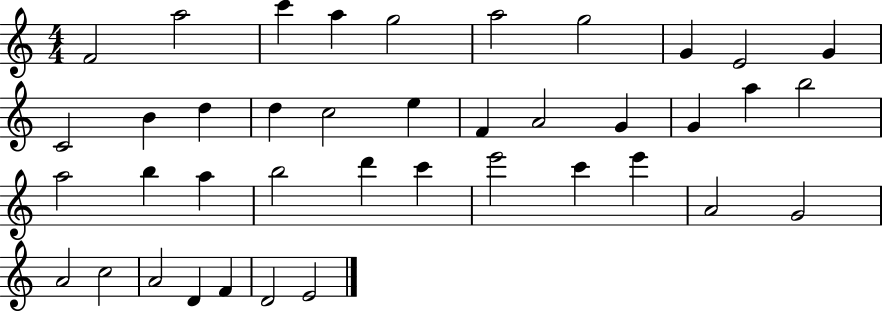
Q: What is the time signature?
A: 4/4